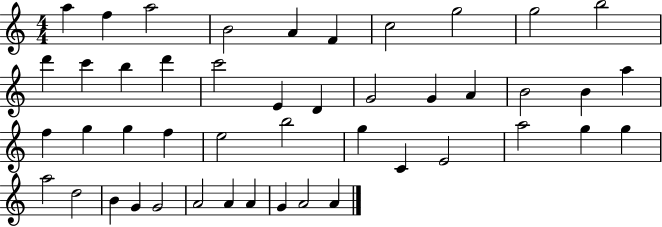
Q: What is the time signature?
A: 4/4